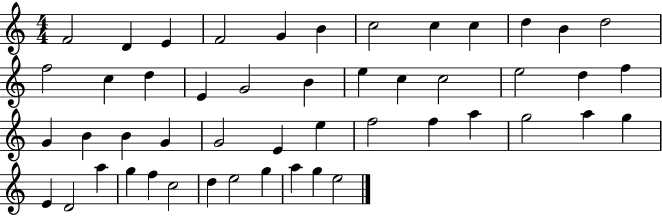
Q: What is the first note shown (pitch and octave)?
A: F4